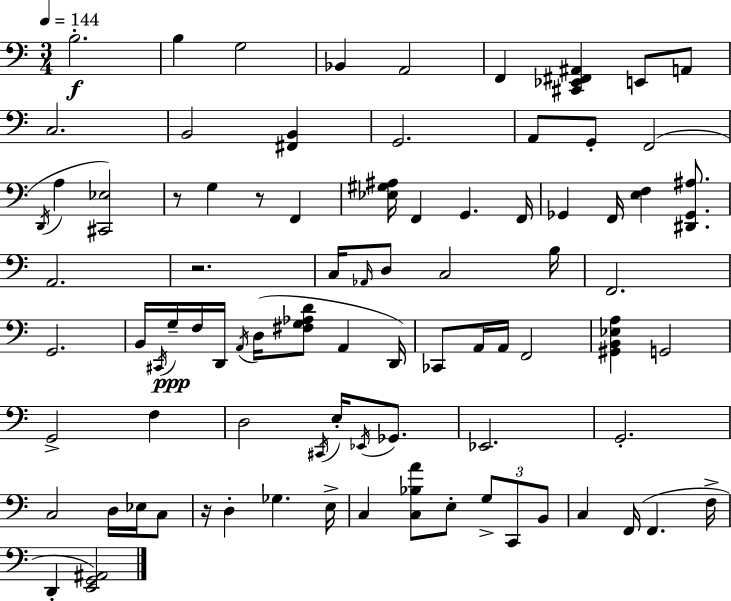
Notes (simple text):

B3/h. B3/q G3/h Bb2/q A2/h F2/q [C#2,Eb2,F#2,A#2]/q E2/e A2/e C3/h. B2/h [F#2,B2]/q G2/h. A2/e G2/e F2/h {D2/s} A3/q [C#2,Eb3]/h R/e G3/q R/e F2/q [Eb3,G#3,A#3]/s F2/q G2/q. F2/s Gb2/q F2/s [E3,F3]/q [D#2,Gb2,A#3]/e. A2/h. R/h. C3/s {Ab2/s} D3/e C3/h B3/s F2/h. G2/h. B2/s {C#2/s} G3/s F3/s D2/s {A2/s} D3/s [F#3,G3,Ab3,D4]/e A2/q D2/s Cb2/e A2/s A2/s F2/h [G#2,B2,Eb3,A3]/q G2/h G2/h F3/q D3/h {C#2/s} E3/s {Eb2/s} Gb2/e. Eb2/h. G2/h. C3/h D3/s Eb3/s C3/e R/s D3/q Gb3/q. E3/s C3/q [C3,Bb3,A4]/e E3/e 3(G3/e C2/e B2/e) C3/q F2/s F2/q. F3/s D2/q [E2,G2,A#2]/h